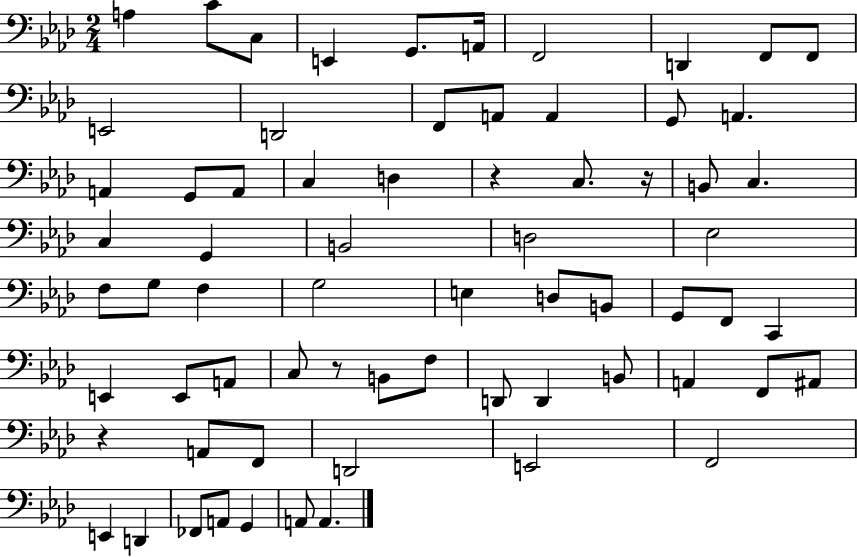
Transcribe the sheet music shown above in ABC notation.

X:1
T:
M:2/4
L:1/8
K:Ab clef=bass
=A,2 C C, | =E,,2 G,,3/2 =A,,/2 | F,,4 | =D,,2 F,, F,, |
=E,,4 | =D,,4 | F,, =A,, =A,,2 | G,, =A,,3 |
=A,,2 G,, =A,, | C,2 =D,2 | z2 C,3/2 z/2 | =B,, C,3 |
C,2 G,,2 | =B,,4 | =D,4 | E,4 |
F, G, F,2 | G,4 | =E,2 =D, =B,, | G,, F,, C,,2 |
=E,,2 =E,, =A,, | C, z =B,, F, | =D,, =D,,2 =B,, | =A,,2 F,, ^A,, |
z2 =A,, F,, | =D,,4 | =E,,4 | F,,4 |
=E,,2 =D,,2 | _F,, =A,, G,,2 | =A,, =A,,3 |]